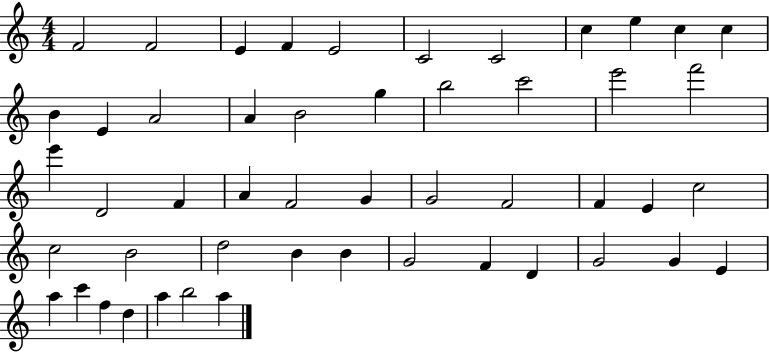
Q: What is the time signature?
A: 4/4